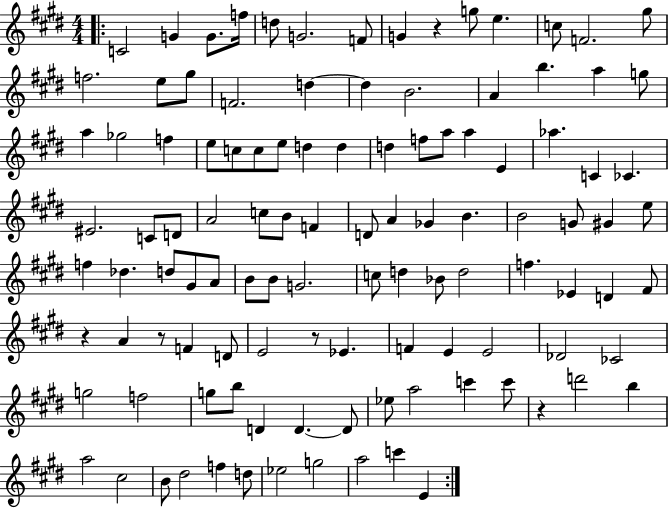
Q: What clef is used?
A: treble